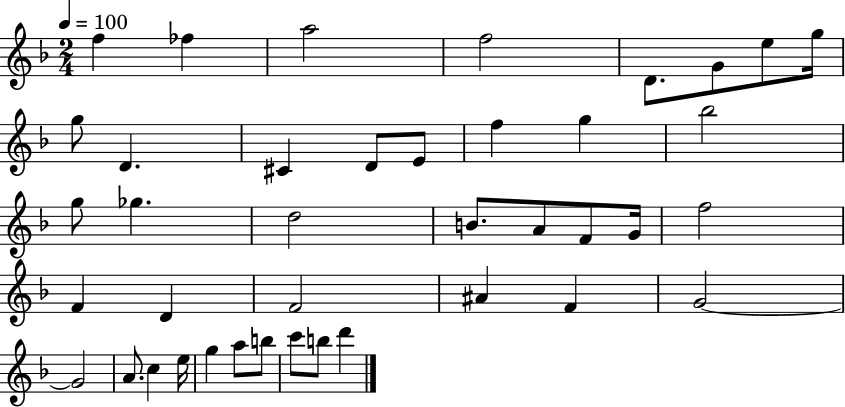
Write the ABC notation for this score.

X:1
T:
M:2/4
L:1/8
Q:1/4=100
K:F
f2 _f2 | a4 | f4 | D3/2 G e g/2 |
g D3 | ^C2 D E | f2 g2 | b4 |
g _g3 | d4 | =B3/2 A F G/2 | f4 |
F2 D2 | F4 | ^A2 F2 | G4- |
G4 | A3/2 c2 e/2 | g2 a =b | c' =b d'2 |]